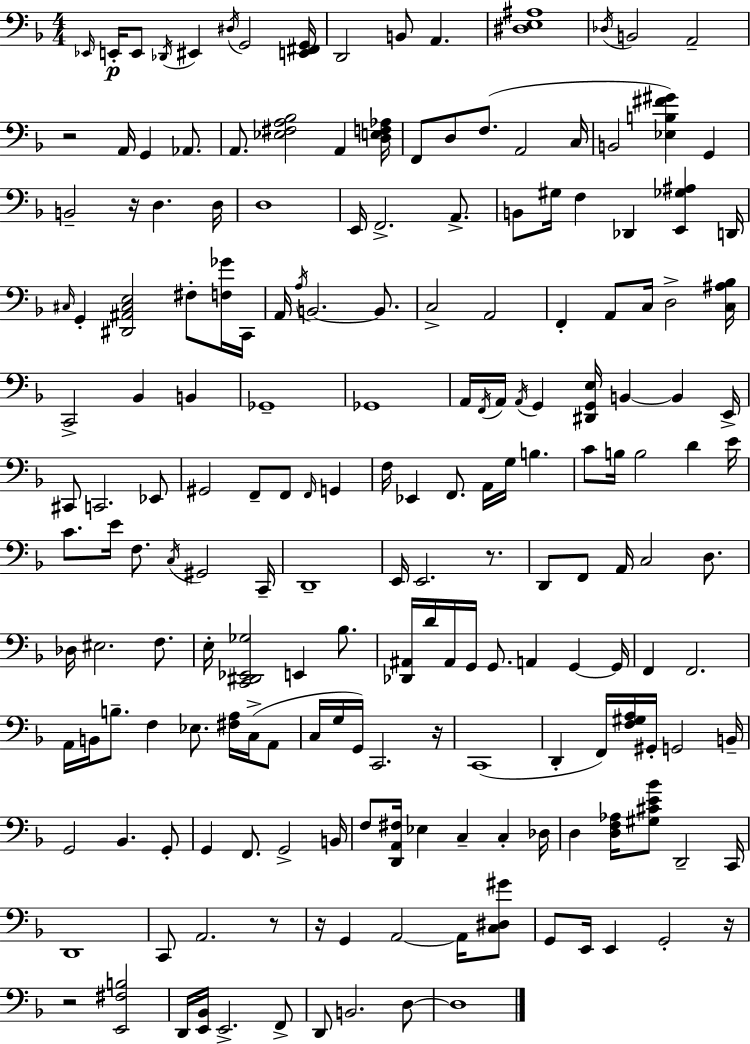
{
  \clef bass
  \numericTimeSignature
  \time 4/4
  \key f \major
  \grace { ees,16 }\p e,16-. e,8 \acciaccatura { des,16 } eis,4 \acciaccatura { dis16 } g,2 <e, fis, g,>16 | d,2 b,8 a,4. | <dis e ais>1 | \acciaccatura { des16 } b,2 a,2-- | \break r2 a,16 g,4 aes,8. | a,8. <ees fis a bes>2 a,4 <d e f aes>16 | f,8 d8 f8.( a,2 c16 | b,2 <ees b fis' gis'>4) g,4 | \break b,2-- r16 d4. d16 | d1 | e,16 f,2.-> a,8.-> | b,8 gis16 f4 des,4 <e, ges ais>4 d,16 | \break \grace { cis16 } g,4-. <dis, ais, cis e>2 fis8-. <f ges'>16 c,16 | a,16 \acciaccatura { a16 } b,2.~ b,8. | c2-> a,2 | f,4-. a,8 c16 d2-> <c ais bes>16 | \break c,2-> bes,4 b,4 | ges,1-- | ges,1 | a,16 \acciaccatura { f,16 } a,16 \acciaccatura { a,16 } g,4 <dis, g, e>16 b,4~ b,4 e,16-> | \break cis,8 c,2. ees,8 | gis,2 f,8-- f,8 \grace { f,16 } g,4 | f16 ees,4 f,8. a,16 g16 b4. | c'8 b16 b2 d'4 e'16 | \break c'8. e'16 f8. \acciaccatura { c16 } gis,2 c,16-- | d,1-- | e,16 e,2. r8. | d,8 f,8 a,16 c2 d8. | \break des16 eis2. f8. | e16-. <c, dis, ees, ges>2 e,4 bes8. | <des, ais,>16 d'16 ais,16 g,16 g,8. a,4 g,4~ g,16 | f,4 f,2. | \break a,16 b,16 b8.-- f4 ees8. <fis a>16 c16->( a,8 | c16 g16 g,16) c,2. r16 | c,1( | d,4-. f,16) <f gis a>16 gis,16-. g,2 b,16-- | \break g,2 bes,4. g,8-. | g,4 f,8. g,2-> b,16 | f8 <d, a, fis>16 ees4 c4-- c4-. des16 | d4 <d f aes>16 <gis cis' e' bes'>8 d,2-- c,16 | \break d,1 | c,8 a,2. r8 | r16 g,4 a,2~ a,16 <c dis gis'>8 | g,8 e,16 e,4 g,2-. r16 | \break r2 <e, fis b>2 | d,16 <e, bes,>16 e,2.-> f,8-> | d,8 b,2. d8~ | d1 | \break \bar "|."
}